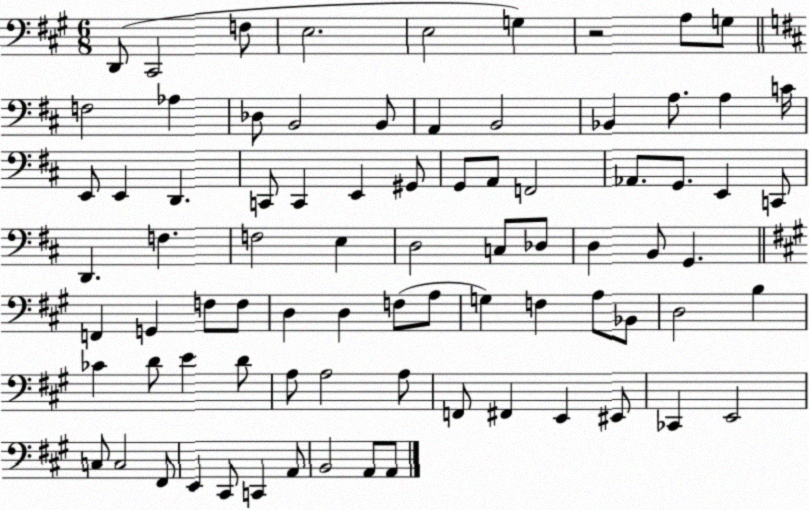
X:1
T:
M:6/8
L:1/8
K:A clef=bass
(D,, C,,4 =F, | E,6 | E,4 =G,2) | z4 A, =G, ||
K:D clef=bass
=F,4 _A,2 | _D, B,,4 B,, | A,,2 B,,4 | _B,,2 A,3/2 A,2 =C/2 |
E,, E,,2 D,,3 | =C,, =C,,2 E,,2 ^G,, | G,, A,, =F,,4 | _A,,3/2 G,,3/2 E,,2 =C,, |
D,,3 =F,3 | =F,4 E,2 | D,4 =C, _D, | D,2 B,, G,,3 ||
K:A clef=bass
=F,,2 =G,,2 =F, =F, | D,2 D,2 (=F, A, | =G,2) =F,2 A, _B,, | D,4 B,2 |
_C2 D E2 D | A, A,4 A, | =F,, ^F,,2 E,,2 ^E,, | _C,,2 E,,4 |
=C, =C,4 F,, | E,,2 C,, =C,,2 A,, | B,,4 A,, A,, |]